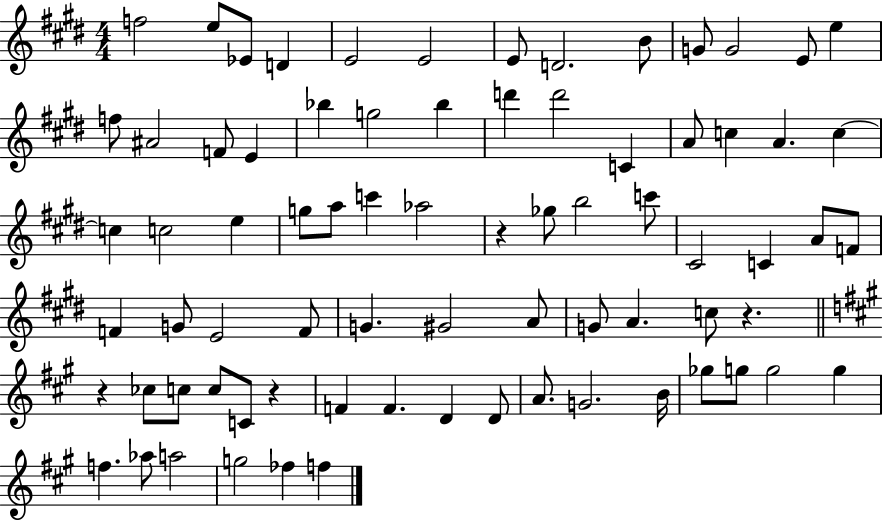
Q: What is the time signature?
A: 4/4